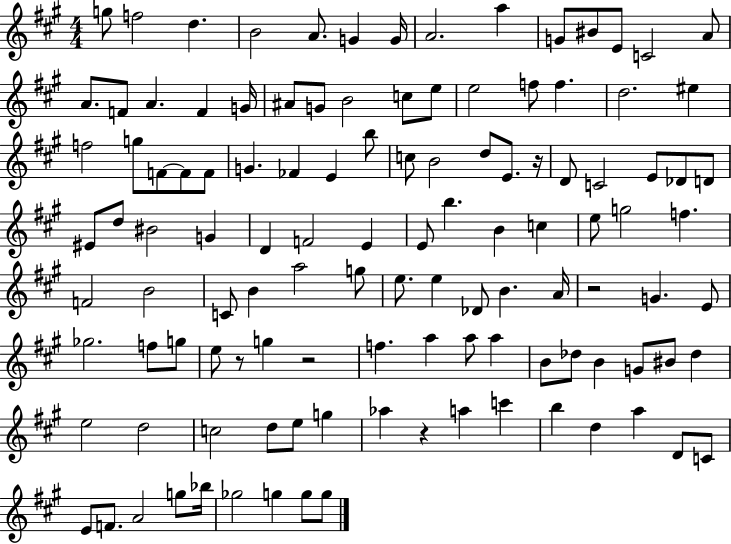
G5/e F5/h D5/q. B4/h A4/e. G4/q G4/s A4/h. A5/q G4/e B#4/e E4/e C4/h A4/e A4/e. F4/e A4/q. F4/q G4/s A#4/e G4/e B4/h C5/e E5/e E5/h F5/e F5/q. D5/h. E#5/q F5/h G5/e F4/e F4/e F4/e G4/q. Fb4/q E4/q B5/e C5/e B4/h D5/e E4/e. R/s D4/e C4/h E4/e Db4/e D4/e E#4/e D5/e B#4/h G4/q D4/q F4/h E4/q E4/e B5/q. B4/q C5/q E5/e G5/h F5/q. F4/h B4/h C4/e B4/q A5/h G5/e E5/e. E5/q Db4/e B4/q. A4/s R/h G4/q. E4/e Gb5/h. F5/e G5/e E5/e R/e G5/q R/h F5/q. A5/q A5/e A5/q B4/e Db5/e B4/q G4/e B#4/e Db5/q E5/h D5/h C5/h D5/e E5/e G5/q Ab5/q R/q A5/q C6/q B5/q D5/q A5/q D4/e C4/e E4/e F4/e. A4/h G5/e Bb5/s Gb5/h G5/q G5/e G5/e